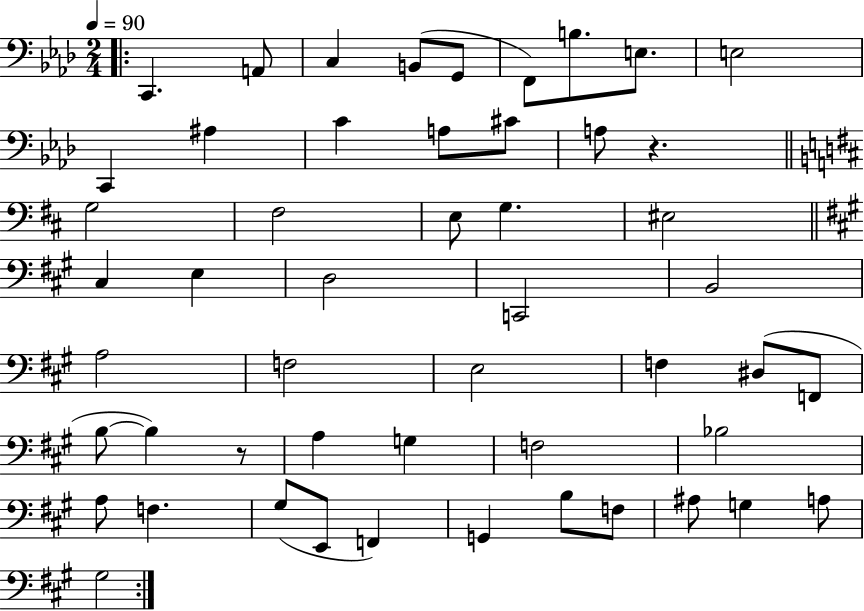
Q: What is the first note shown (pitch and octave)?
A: C2